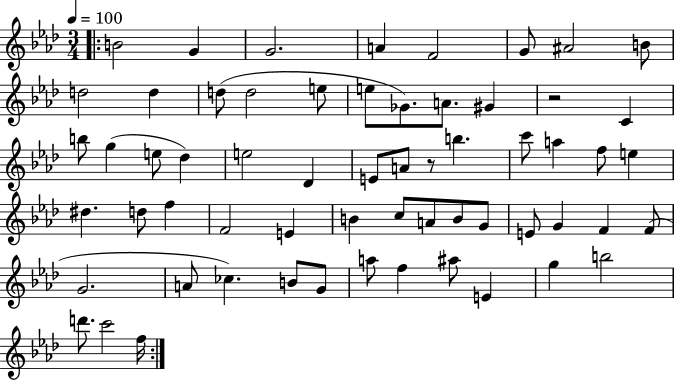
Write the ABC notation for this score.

X:1
T:
M:3/4
L:1/8
Q:1/4=100
K:Ab
|: =B4 G2 | G6 | =A2 F4 | G ^A4 =B |
=d4 =d2 | (=d =d4 =e | =e _G3/2) =A3/2 ^G2 | z4 C2 |
=b (g2 =e d2) | =e4 D2 | =E =A z =b3 | c' =a2 f =e2 |
^d3 =d f2 | F4 =E2 | =B2 c =A =B G | =E G2 F2 (F |
G6 | =A _c3) =B G | =a f2 ^a =E2 | g2 =b4 |
=d'3/2 c'4 f/2 :|